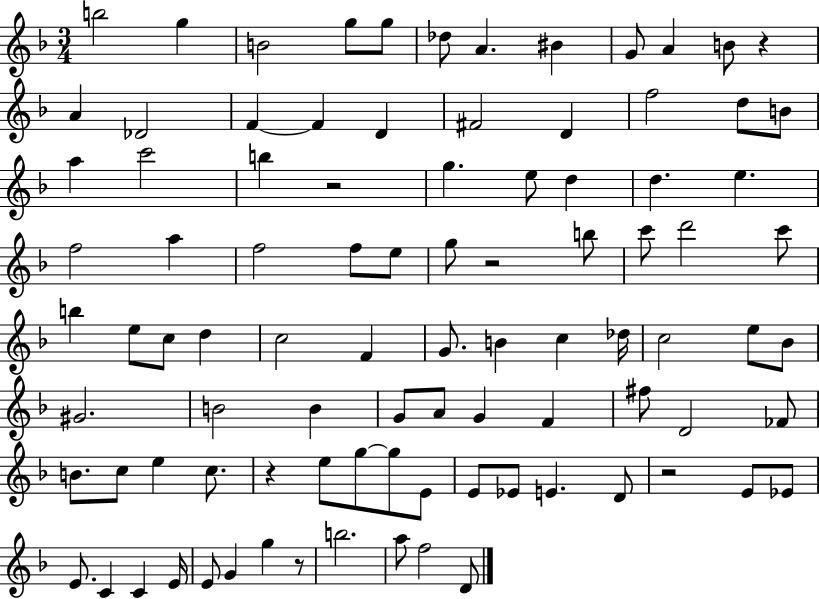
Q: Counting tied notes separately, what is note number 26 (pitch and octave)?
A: E5